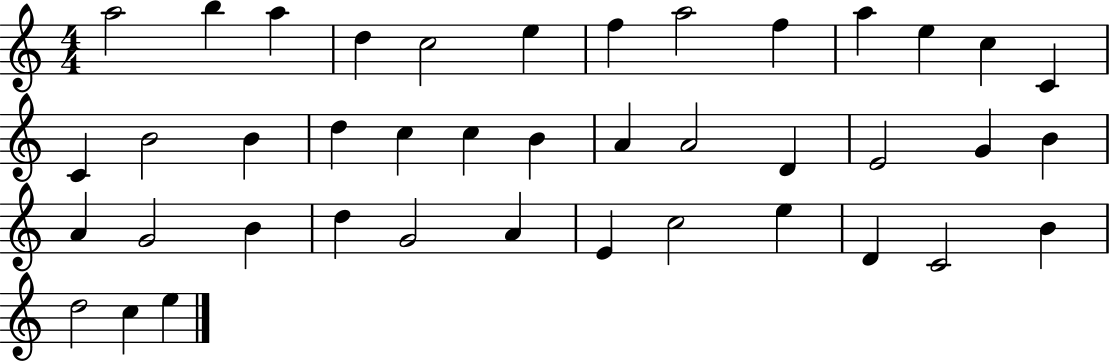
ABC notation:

X:1
T:
M:4/4
L:1/8
K:C
a4 b2 a2 | d2 c4 e2 | f2 a4 f2 | a2 e2 c2 C2 |
C2 B4 B2 | d2 c2 c2 B2 | A2 A4 D2 | E4 G2 B2 |
A2 G4 B2 | d2 G4 A2 | E2 c4 e2 | D2 C4 B2 |
d4 c2 e2 |]